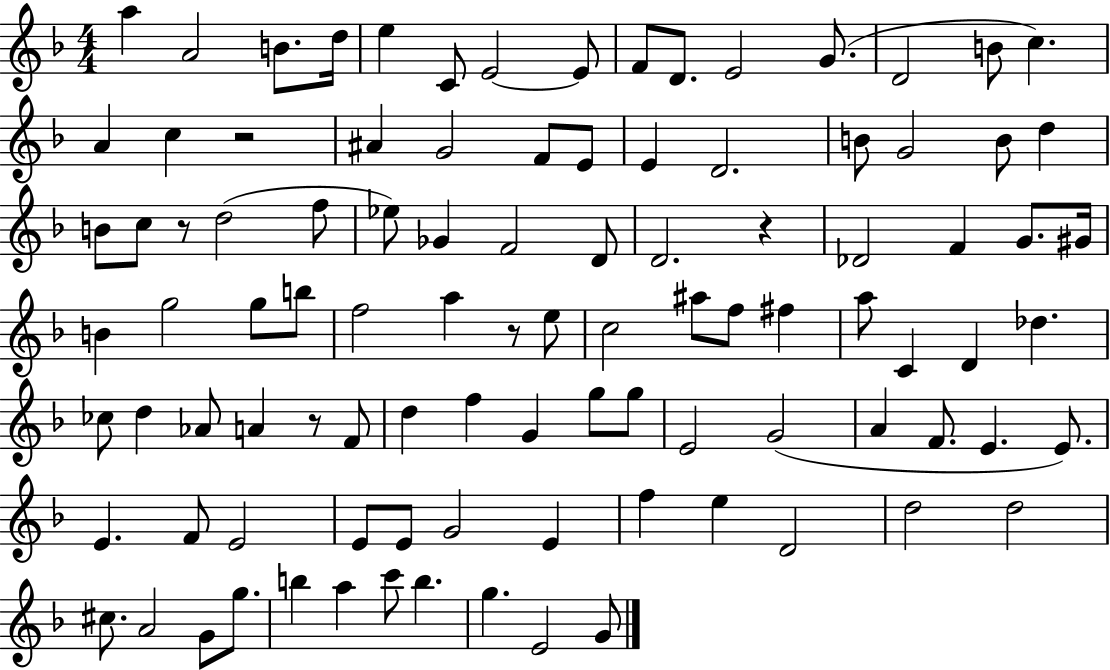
X:1
T:
M:4/4
L:1/8
K:F
a2 A4 =B3/2 d/2 | e2 C E4- E | F D3/2 E4 (G3/2 | D4 =B c3) |
A2 c2 z4 | ^A2 G4 F E | E2 D6 | =B G4 =B d2 |
=B c z (d4 f | _e) _G2 F4 D | D6 z2 | _D4 F2 G3/2 ^G/2 |
=B2 g4 g =b | f4 a2 z e | c4 ^a f ^f2 | a C2 D2 _d3 |
_c d2 _A =A2 z F | d2 f2 G2 g g | E4 (G4 | A2 F3/2 E3 E3/2) |
E3 F E4 | E E G4 E2 | f2 e2 D4 | d4 d4 |
^c3/2 A4 G g3/2 | =b2 a2 c' =b3 | g3 E4 G |]